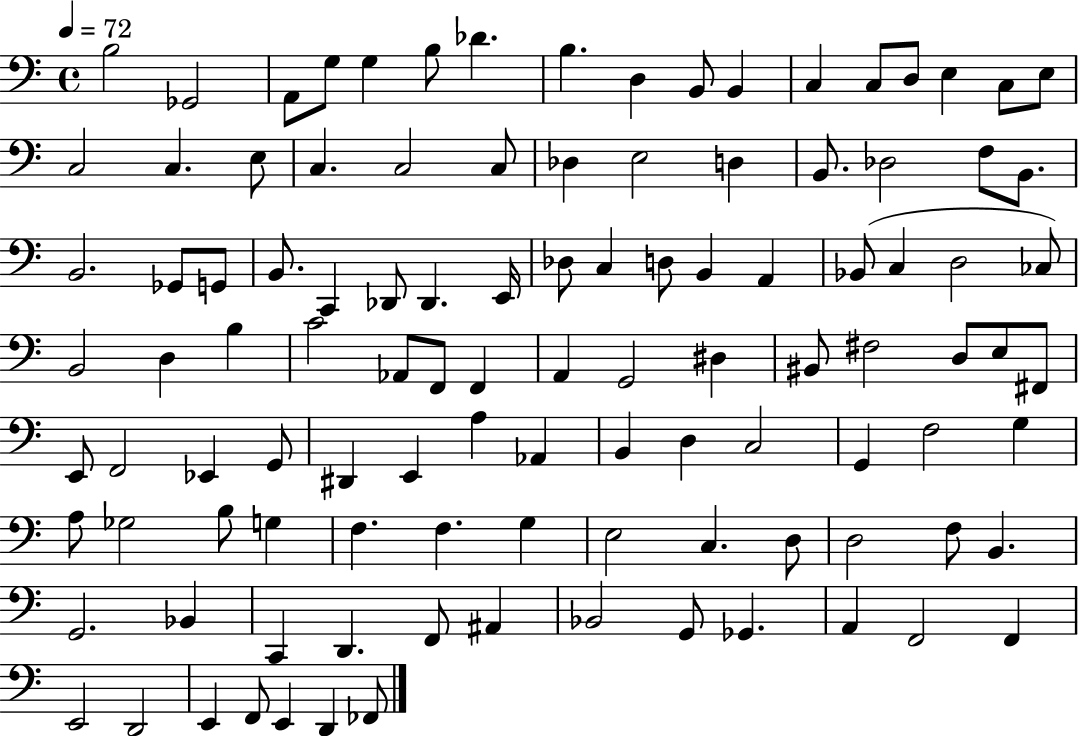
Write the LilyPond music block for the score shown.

{
  \clef bass
  \time 4/4
  \defaultTimeSignature
  \key c \major
  \tempo 4 = 72
  b2 ges,2 | a,8 g8 g4 b8 des'4. | b4. d4 b,8 b,4 | c4 c8 d8 e4 c8 e8 | \break c2 c4. e8 | c4. c2 c8 | des4 e2 d4 | b,8. des2 f8 b,8. | \break b,2. ges,8 g,8 | b,8. c,4 des,8 des,4. e,16 | des8 c4 d8 b,4 a,4 | bes,8( c4 d2 ces8) | \break b,2 d4 b4 | c'2 aes,8 f,8 f,4 | a,4 g,2 dis4 | bis,8 fis2 d8 e8 fis,8 | \break e,8 f,2 ees,4 g,8 | dis,4 e,4 a4 aes,4 | b,4 d4 c2 | g,4 f2 g4 | \break a8 ges2 b8 g4 | f4. f4. g4 | e2 c4. d8 | d2 f8 b,4. | \break g,2. bes,4 | c,4 d,4. f,8 ais,4 | bes,2 g,8 ges,4. | a,4 f,2 f,4 | \break e,2 d,2 | e,4 f,8 e,4 d,4 fes,8 | \bar "|."
}